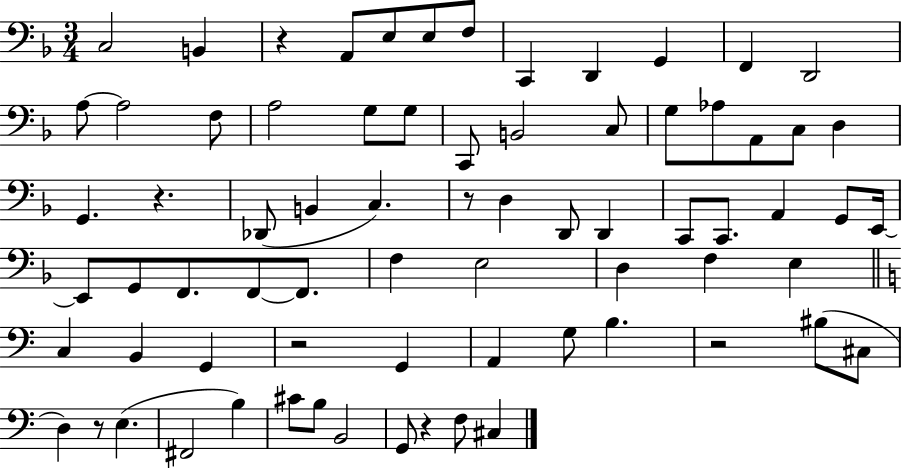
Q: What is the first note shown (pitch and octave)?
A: C3